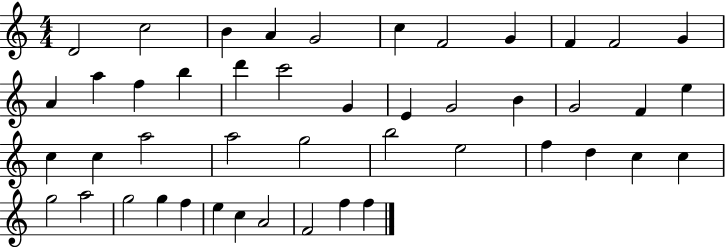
D4/h C5/h B4/q A4/q G4/h C5/q F4/h G4/q F4/q F4/h G4/q A4/q A5/q F5/q B5/q D6/q C6/h G4/q E4/q G4/h B4/q G4/h F4/q E5/q C5/q C5/q A5/h A5/h G5/h B5/h E5/h F5/q D5/q C5/q C5/q G5/h A5/h G5/h G5/q F5/q E5/q C5/q A4/h F4/h F5/q F5/q